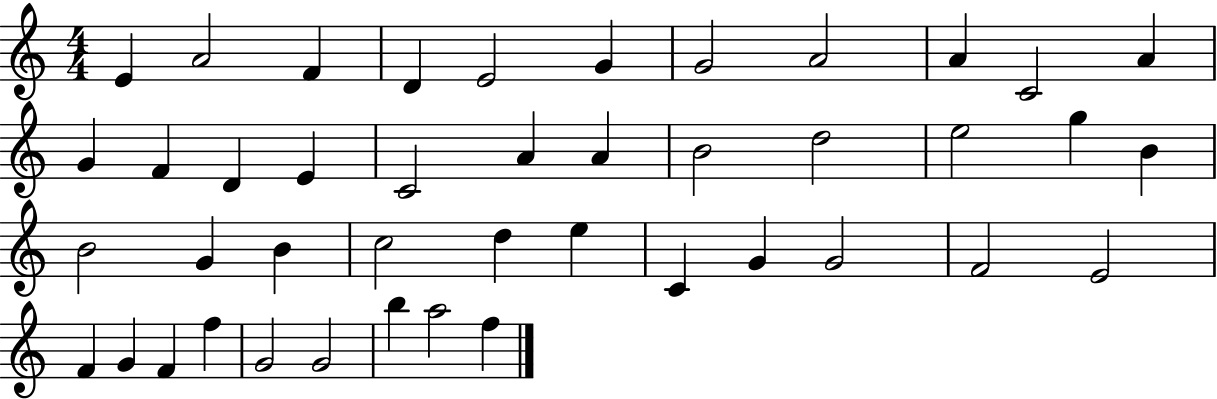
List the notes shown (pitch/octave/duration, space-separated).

E4/q A4/h F4/q D4/q E4/h G4/q G4/h A4/h A4/q C4/h A4/q G4/q F4/q D4/q E4/q C4/h A4/q A4/q B4/h D5/h E5/h G5/q B4/q B4/h G4/q B4/q C5/h D5/q E5/q C4/q G4/q G4/h F4/h E4/h F4/q G4/q F4/q F5/q G4/h G4/h B5/q A5/h F5/q